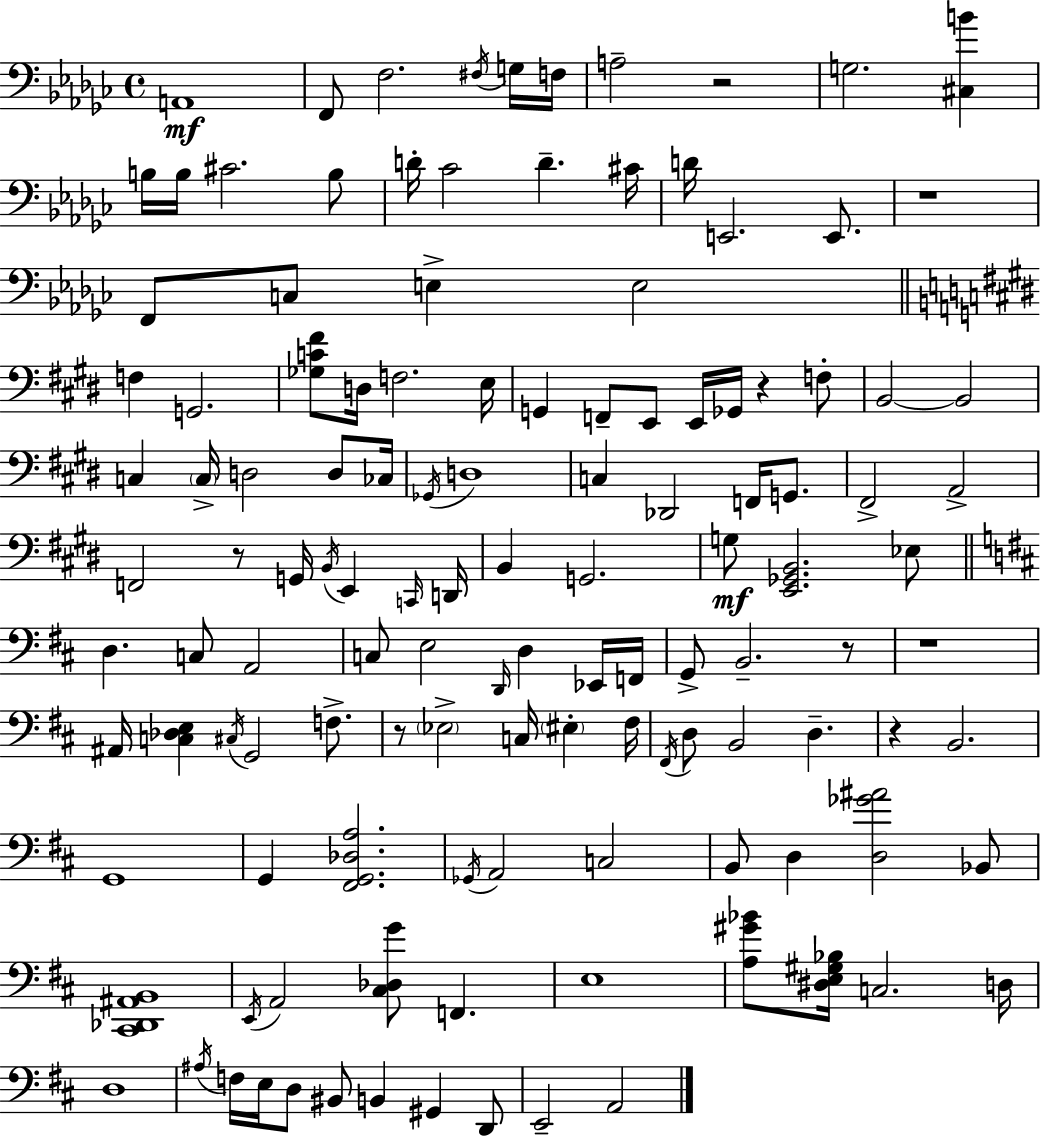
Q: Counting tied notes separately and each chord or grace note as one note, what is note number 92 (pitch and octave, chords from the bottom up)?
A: A2